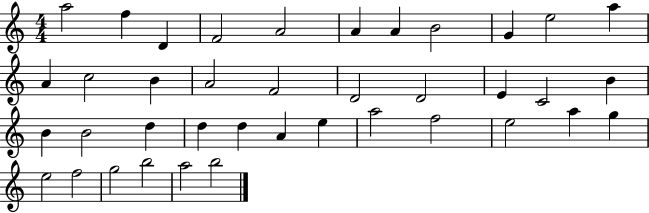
A5/h F5/q D4/q F4/h A4/h A4/q A4/q B4/h G4/q E5/h A5/q A4/q C5/h B4/q A4/h F4/h D4/h D4/h E4/q C4/h B4/q B4/q B4/h D5/q D5/q D5/q A4/q E5/q A5/h F5/h E5/h A5/q G5/q E5/h F5/h G5/h B5/h A5/h B5/h